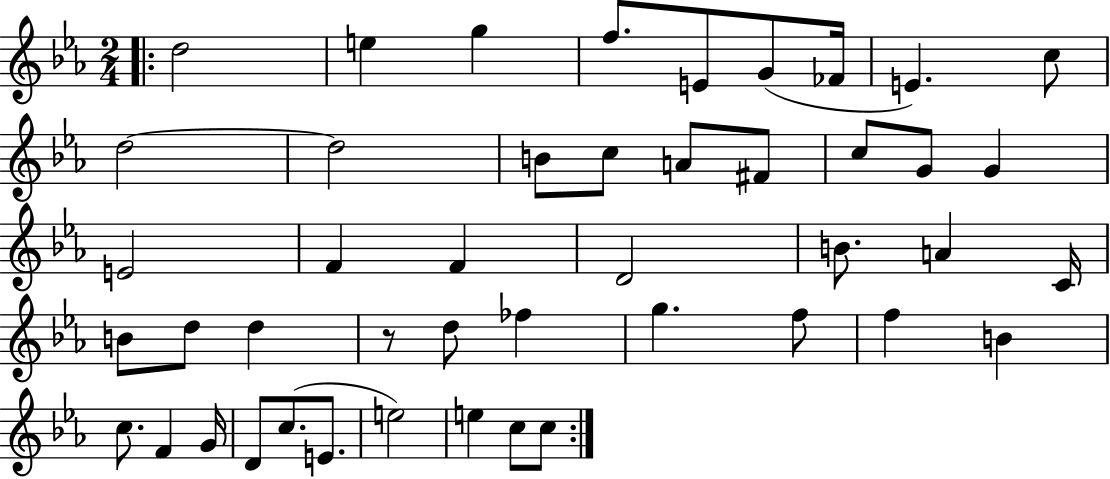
{
  \clef treble
  \numericTimeSignature
  \time 2/4
  \key ees \major
  \repeat volta 2 { \bar ".|:" d''2 | e''4 g''4 | f''8. e'8 g'8( fes'16 | e'4.) c''8 | \break d''2~ | d''2 | b'8 c''8 a'8 fis'8 | c''8 g'8 g'4 | \break e'2 | f'4 f'4 | d'2 | b'8. a'4 c'16 | \break b'8 d''8 d''4 | r8 d''8 fes''4 | g''4. f''8 | f''4 b'4 | \break c''8. f'4 g'16 | d'8 c''8.( e'8. | e''2) | e''4 c''8 c''8 | \break }
}